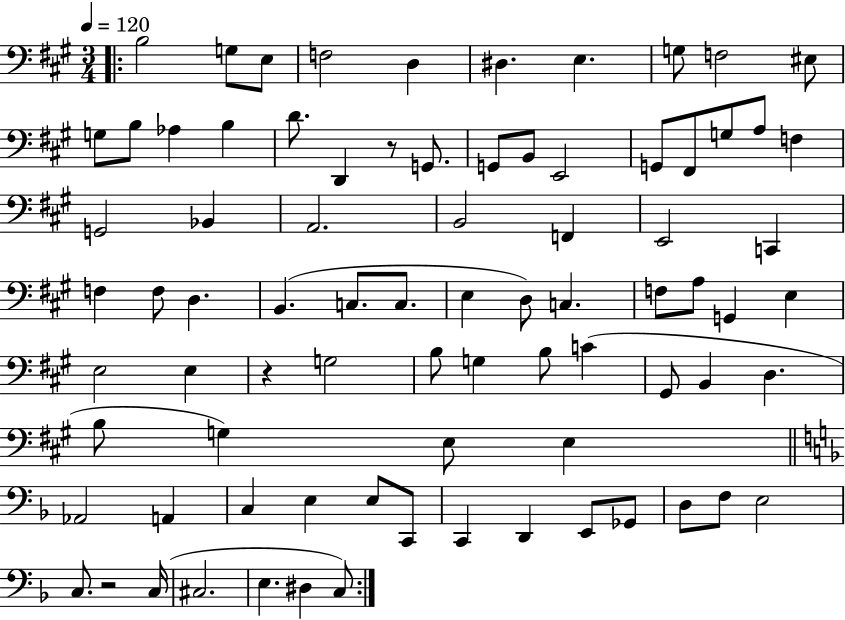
{
  \clef bass
  \numericTimeSignature
  \time 3/4
  \key a \major
  \tempo 4 = 120
  \repeat volta 2 { \bar ".|:" b2 g8 e8 | f2 d4 | dis4. e4. | g8 f2 eis8 | \break g8 b8 aes4 b4 | d'8. d,4 r8 g,8. | g,8 b,8 e,2 | g,8 fis,8 g8 a8 f4 | \break g,2 bes,4 | a,2. | b,2 f,4 | e,2 c,4 | \break f4 f8 d4. | b,4.( c8. c8. | e4 d8) c4. | f8 a8 g,4 e4 | \break e2 e4 | r4 g2 | b8 g4 b8 c'4( | gis,8 b,4 d4. | \break b8 g4) e8 e4 | \bar "||" \break \key d \minor aes,2 a,4 | c4 e4 e8 c,8 | c,4 d,4 e,8 ges,8 | d8 f8 e2 | \break c8. r2 c16( | cis2. | e4. dis4 c8) | }
}